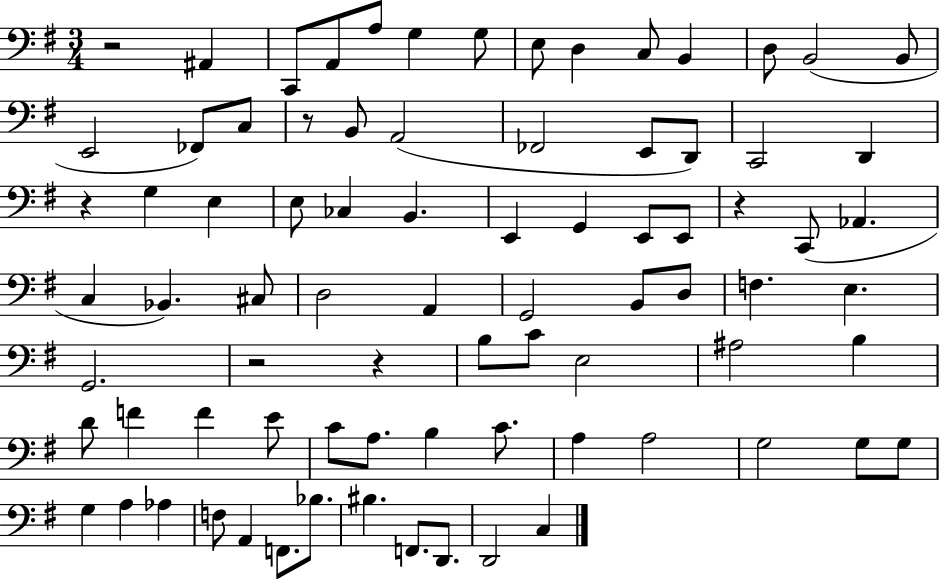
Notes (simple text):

R/h A#2/q C2/e A2/e A3/e G3/q G3/e E3/e D3/q C3/e B2/q D3/e B2/h B2/e E2/h Fb2/e C3/e R/e B2/e A2/h Fb2/h E2/e D2/e C2/h D2/q R/q G3/q E3/q E3/e Cb3/q B2/q. E2/q G2/q E2/e E2/e R/q C2/e Ab2/q. C3/q Bb2/q. C#3/e D3/h A2/q G2/h B2/e D3/e F3/q. E3/q. G2/h. R/h R/q B3/e C4/e E3/h A#3/h B3/q D4/e F4/q F4/q E4/e C4/e A3/e. B3/q C4/e. A3/q A3/h G3/h G3/e G3/e G3/q A3/q Ab3/q F3/e A2/q F2/e. Bb3/e. B#3/q. F2/e. D2/e. D2/h C3/q